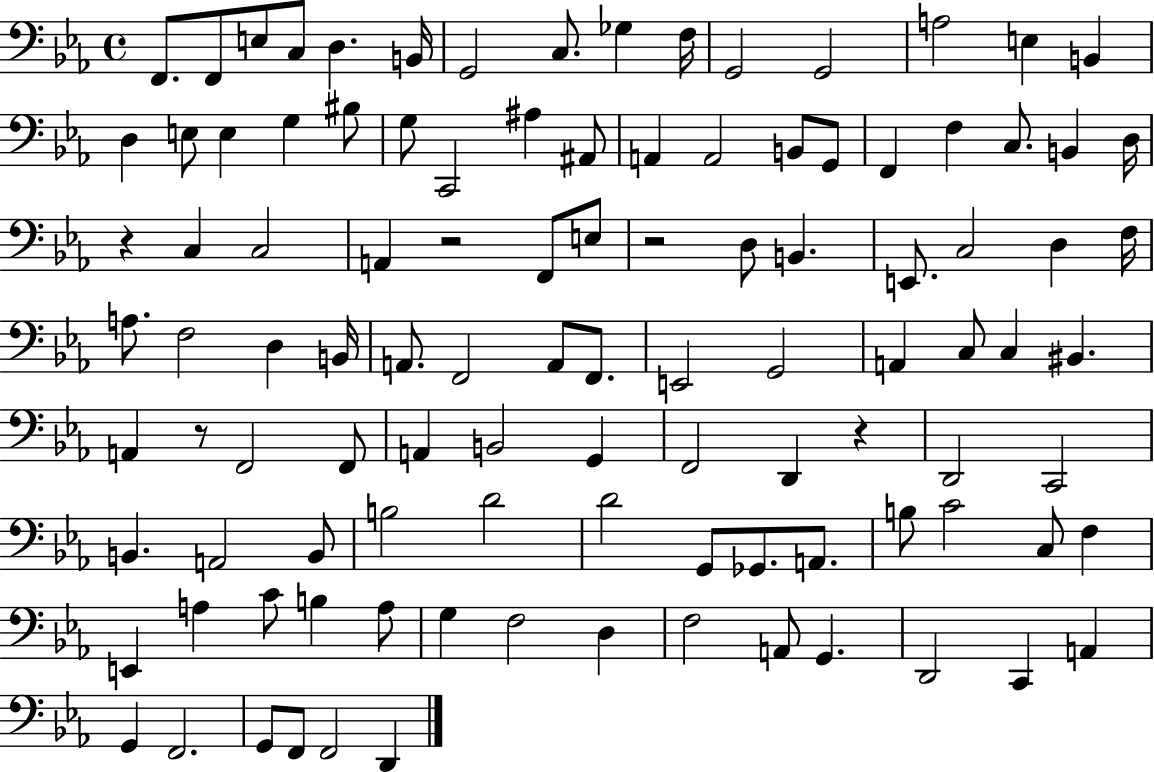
F2/e. F2/e E3/e C3/e D3/q. B2/s G2/h C3/e. Gb3/q F3/s G2/h G2/h A3/h E3/q B2/q D3/q E3/e E3/q G3/q B#3/e G3/e C2/h A#3/q A#2/e A2/q A2/h B2/e G2/e F2/q F3/q C3/e. B2/q D3/s R/q C3/q C3/h A2/q R/h F2/e E3/e R/h D3/e B2/q. E2/e. C3/h D3/q F3/s A3/e. F3/h D3/q B2/s A2/e. F2/h A2/e F2/e. E2/h G2/h A2/q C3/e C3/q B#2/q. A2/q R/e F2/h F2/e A2/q B2/h G2/q F2/h D2/q R/q D2/h C2/h B2/q. A2/h B2/e B3/h D4/h D4/h G2/e Gb2/e. A2/e. B3/e C4/h C3/e F3/q E2/q A3/q C4/e B3/q A3/e G3/q F3/h D3/q F3/h A2/e G2/q. D2/h C2/q A2/q G2/q F2/h. G2/e F2/e F2/h D2/q